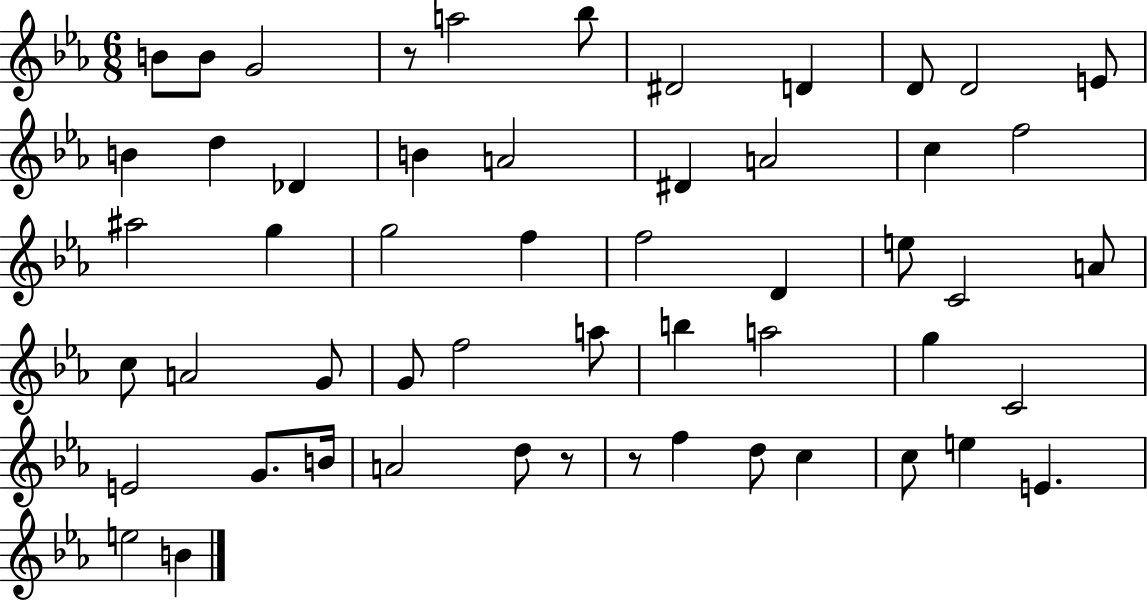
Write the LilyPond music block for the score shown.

{
  \clef treble
  \numericTimeSignature
  \time 6/8
  \key ees \major
  b'8 b'8 g'2 | r8 a''2 bes''8 | dis'2 d'4 | d'8 d'2 e'8 | \break b'4 d''4 des'4 | b'4 a'2 | dis'4 a'2 | c''4 f''2 | \break ais''2 g''4 | g''2 f''4 | f''2 d'4 | e''8 c'2 a'8 | \break c''8 a'2 g'8 | g'8 f''2 a''8 | b''4 a''2 | g''4 c'2 | \break e'2 g'8. b'16 | a'2 d''8 r8 | r8 f''4 d''8 c''4 | c''8 e''4 e'4. | \break e''2 b'4 | \bar "|."
}